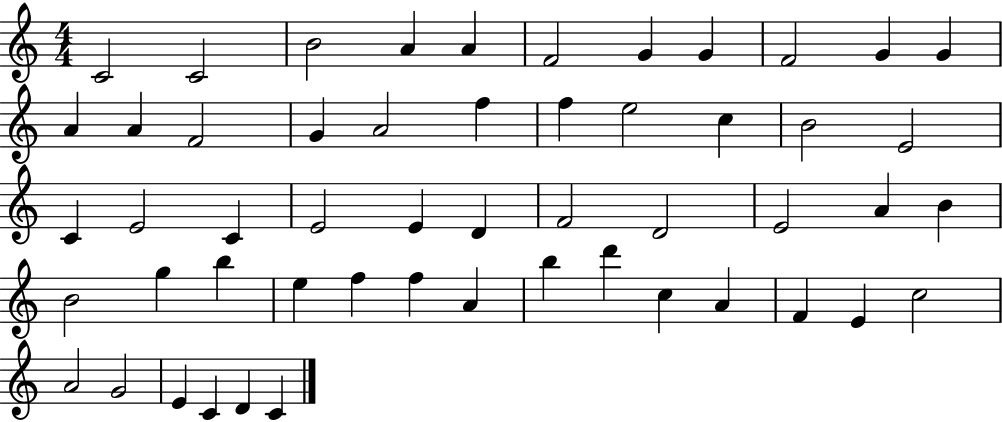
X:1
T:
M:4/4
L:1/8
K:C
C4 C4 | B4 A2 A2 | F4 G2 G2 | F4 G2 G2 |
A2 A2 F4 | G2 A4 f2 | f2 e4 c2 | B4 E4 |
C2 E4 C2 | E4 E2 D2 | F4 D4 | E4 A2 B2 |
B4 g2 b2 | e2 f2 f2 A2 | b2 d'2 c2 A2 | F2 E2 c4 |
A4 G4 | E2 C2 D2 C2 |]